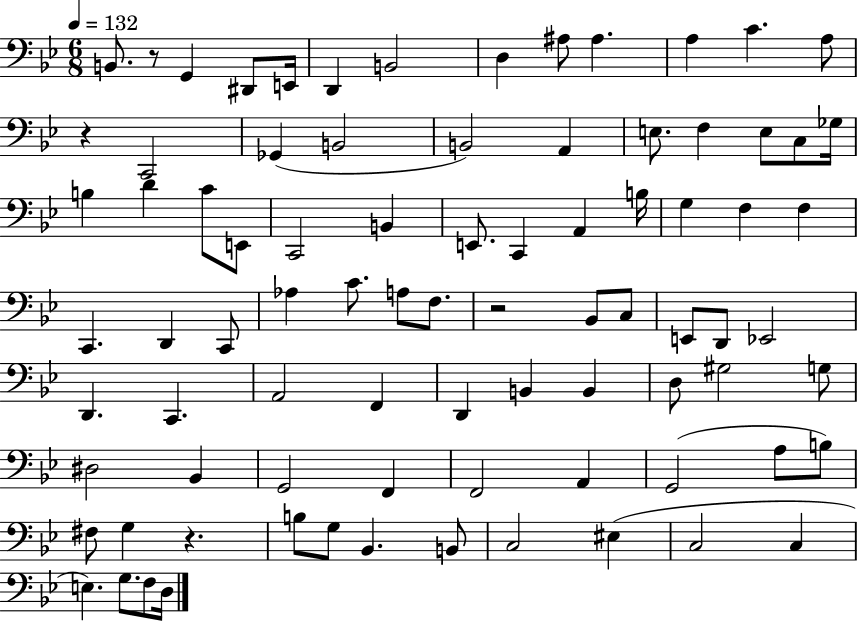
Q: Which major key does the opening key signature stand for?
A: Bb major